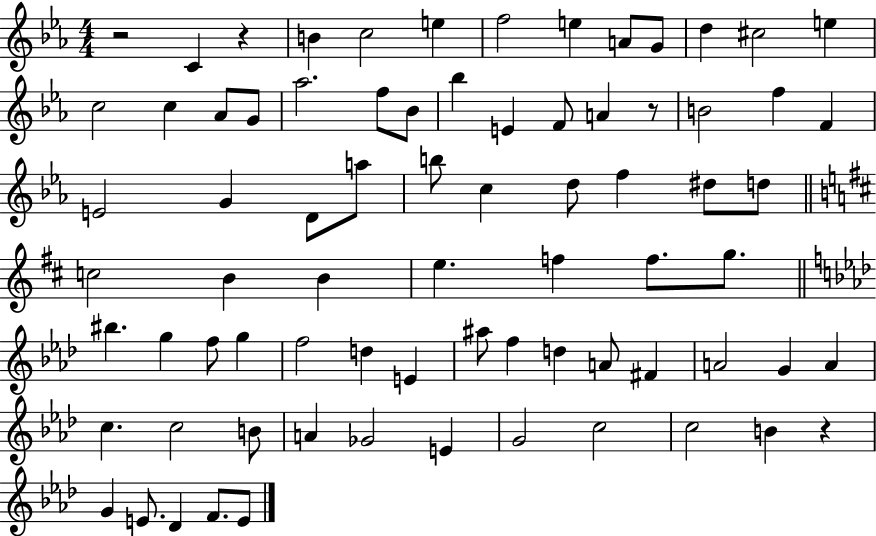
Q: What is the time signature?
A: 4/4